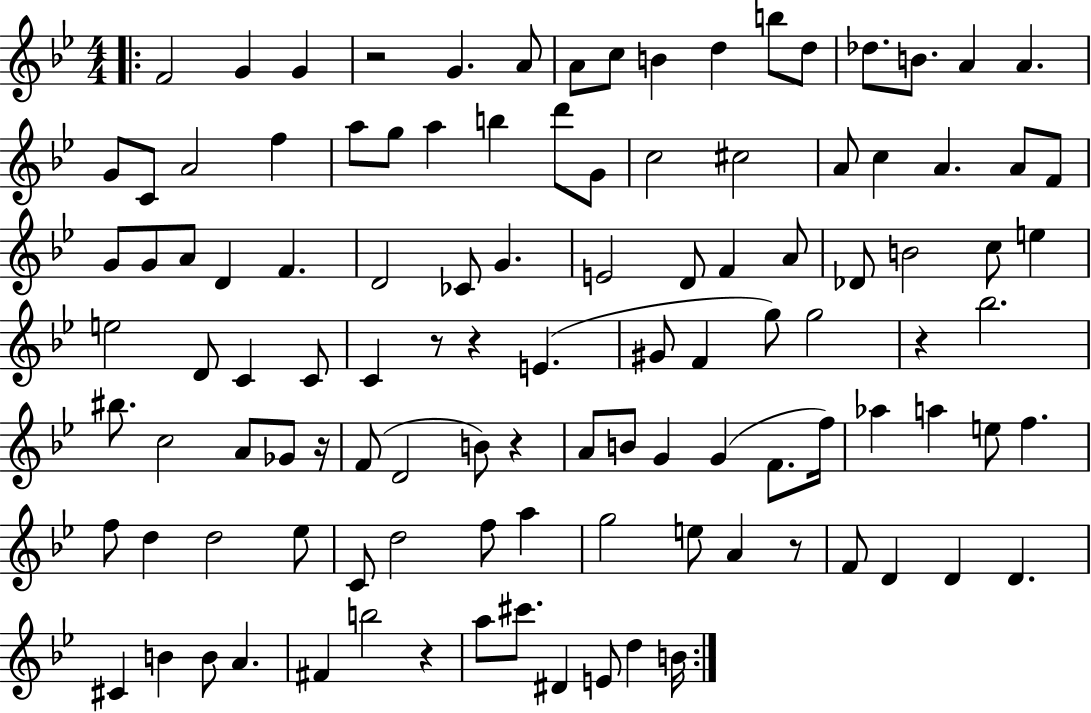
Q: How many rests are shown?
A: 8